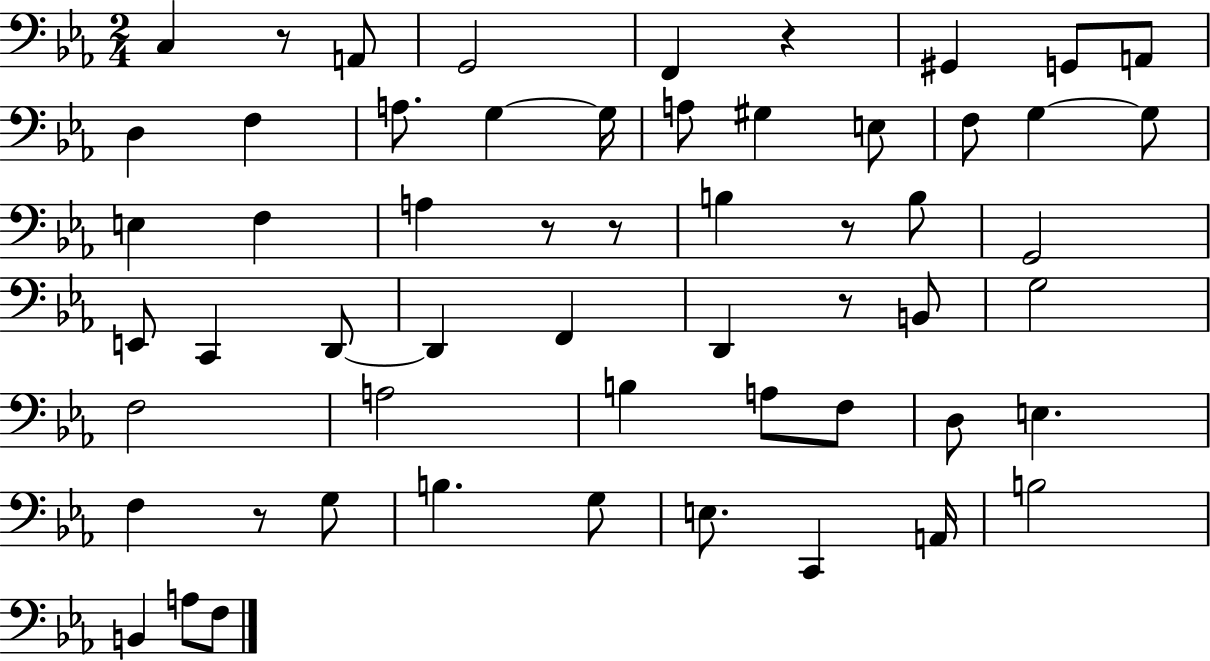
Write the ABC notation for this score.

X:1
T:
M:2/4
L:1/8
K:Eb clef=bass
C,2 z =A,, | G,,4 | F,,2 z2 | ^G,,2 =G,, =A,, |
D,2 F,2 | =A,3/2 G,2- G,/2 | =A, ^G,2 =E, | F, G,2- G, |
=E,2 F,2 | =A,2 z z | =B,2 z =B, | G,,4 |
=E,, C,,2 D,,- | D,,2 F,,2 | D,,2 z =B,, | G,4 |
F,4 | =A,4 | =B,2 =A, F, | D, =E,3 |
F,2 z G, | =B,3 G, | =E,3/2 C,,2 =A,,/2 | =B,4 |
=B,,2 =A, F, |]